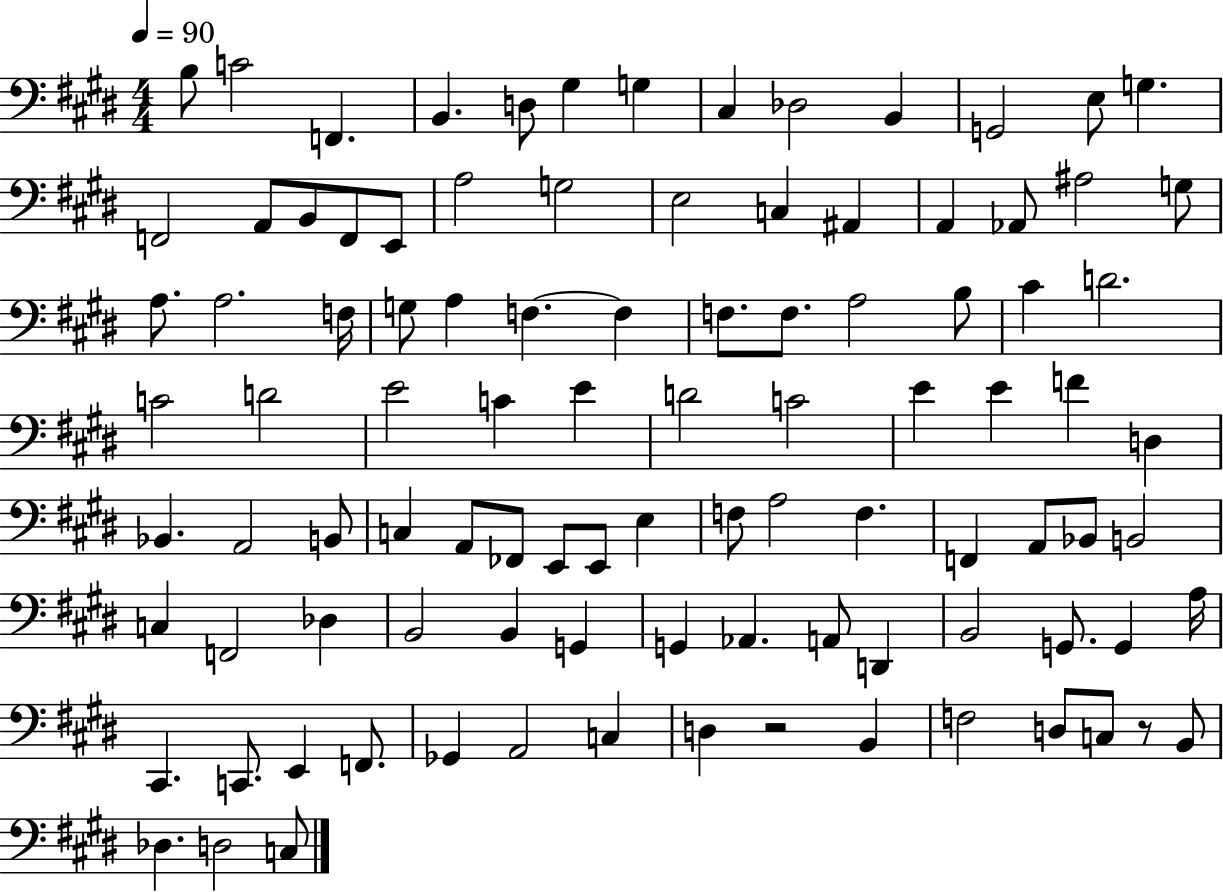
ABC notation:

X:1
T:
M:4/4
L:1/8
Q:1/4=90
K:E clef=bass
B, =C4 =F,,3 | B,,3 =D, G,2 =G,2 | C,2 _D,4 B,,2 | =G,,4 E, =G,3 |
=F,,4 A,, B,, =F,, E,, | A,4 =G,4 | E,4 =C,2 ^A,,2 | A,,2 _A,, ^A,4 =G, |
A,3/2 A,6 =F,/2 | =G, A,2 =F,3- =F,2 | =F,3/2 =F,3/2 A,4 B, | C2 =D6 |
=C4 =D4 | E4 =C2 E2 | =D4 =C4 | E2 E2 =F2 =D,2 |
_B,,3 A,,4 =B,, | =C,2 A,, _F,, E,, E,, E,2 | =F, A,4 =F,3 | =F,,2 A,, _B,, =B,,4 |
=C,2 =F,,4 _D,2 | B,,4 B,,2 =G,,2 | =G,,2 _A,,3 =A,, =D,,2 | B,,4 =G,,3/2 =G,,2 A,/2 |
C,,3 =C,,3/2 E,,2 =F,,3/2 | _G,,2 A,,4 =C,2 | =D,2 z4 B,,2 | =F,4 =D, =C, z B,, |
_D,3 =D,4 =C, |]